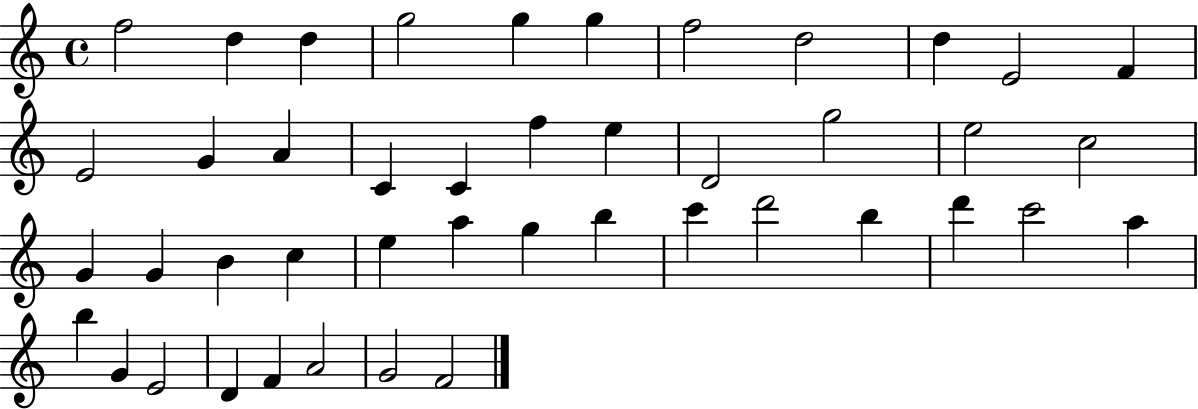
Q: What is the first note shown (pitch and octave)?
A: F5